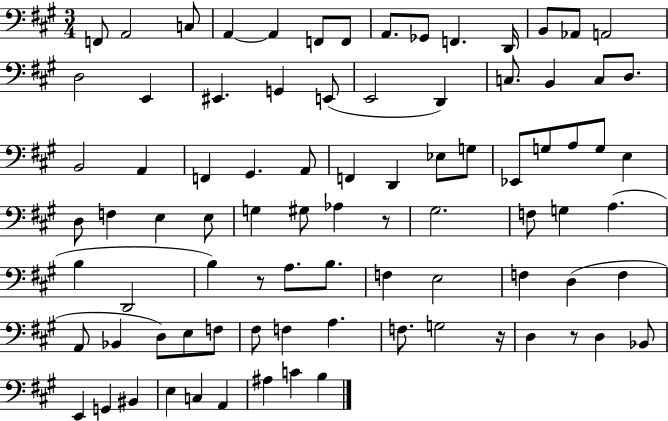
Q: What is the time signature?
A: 3/4